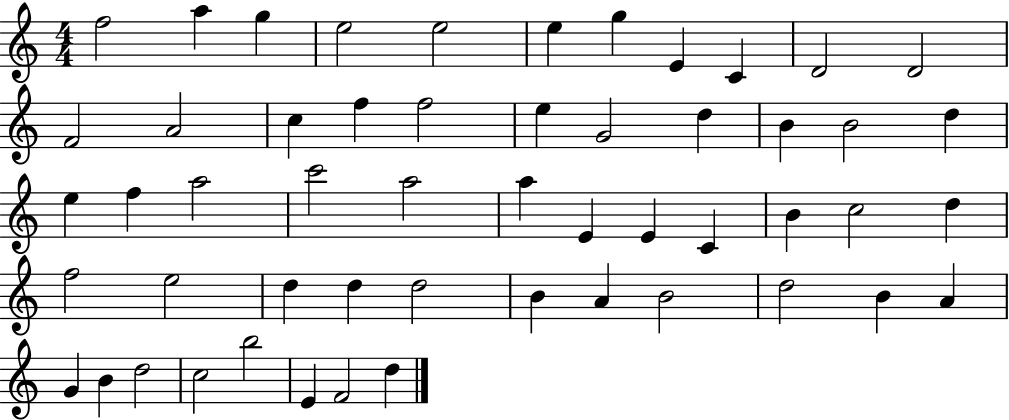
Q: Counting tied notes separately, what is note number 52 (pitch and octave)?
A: F4